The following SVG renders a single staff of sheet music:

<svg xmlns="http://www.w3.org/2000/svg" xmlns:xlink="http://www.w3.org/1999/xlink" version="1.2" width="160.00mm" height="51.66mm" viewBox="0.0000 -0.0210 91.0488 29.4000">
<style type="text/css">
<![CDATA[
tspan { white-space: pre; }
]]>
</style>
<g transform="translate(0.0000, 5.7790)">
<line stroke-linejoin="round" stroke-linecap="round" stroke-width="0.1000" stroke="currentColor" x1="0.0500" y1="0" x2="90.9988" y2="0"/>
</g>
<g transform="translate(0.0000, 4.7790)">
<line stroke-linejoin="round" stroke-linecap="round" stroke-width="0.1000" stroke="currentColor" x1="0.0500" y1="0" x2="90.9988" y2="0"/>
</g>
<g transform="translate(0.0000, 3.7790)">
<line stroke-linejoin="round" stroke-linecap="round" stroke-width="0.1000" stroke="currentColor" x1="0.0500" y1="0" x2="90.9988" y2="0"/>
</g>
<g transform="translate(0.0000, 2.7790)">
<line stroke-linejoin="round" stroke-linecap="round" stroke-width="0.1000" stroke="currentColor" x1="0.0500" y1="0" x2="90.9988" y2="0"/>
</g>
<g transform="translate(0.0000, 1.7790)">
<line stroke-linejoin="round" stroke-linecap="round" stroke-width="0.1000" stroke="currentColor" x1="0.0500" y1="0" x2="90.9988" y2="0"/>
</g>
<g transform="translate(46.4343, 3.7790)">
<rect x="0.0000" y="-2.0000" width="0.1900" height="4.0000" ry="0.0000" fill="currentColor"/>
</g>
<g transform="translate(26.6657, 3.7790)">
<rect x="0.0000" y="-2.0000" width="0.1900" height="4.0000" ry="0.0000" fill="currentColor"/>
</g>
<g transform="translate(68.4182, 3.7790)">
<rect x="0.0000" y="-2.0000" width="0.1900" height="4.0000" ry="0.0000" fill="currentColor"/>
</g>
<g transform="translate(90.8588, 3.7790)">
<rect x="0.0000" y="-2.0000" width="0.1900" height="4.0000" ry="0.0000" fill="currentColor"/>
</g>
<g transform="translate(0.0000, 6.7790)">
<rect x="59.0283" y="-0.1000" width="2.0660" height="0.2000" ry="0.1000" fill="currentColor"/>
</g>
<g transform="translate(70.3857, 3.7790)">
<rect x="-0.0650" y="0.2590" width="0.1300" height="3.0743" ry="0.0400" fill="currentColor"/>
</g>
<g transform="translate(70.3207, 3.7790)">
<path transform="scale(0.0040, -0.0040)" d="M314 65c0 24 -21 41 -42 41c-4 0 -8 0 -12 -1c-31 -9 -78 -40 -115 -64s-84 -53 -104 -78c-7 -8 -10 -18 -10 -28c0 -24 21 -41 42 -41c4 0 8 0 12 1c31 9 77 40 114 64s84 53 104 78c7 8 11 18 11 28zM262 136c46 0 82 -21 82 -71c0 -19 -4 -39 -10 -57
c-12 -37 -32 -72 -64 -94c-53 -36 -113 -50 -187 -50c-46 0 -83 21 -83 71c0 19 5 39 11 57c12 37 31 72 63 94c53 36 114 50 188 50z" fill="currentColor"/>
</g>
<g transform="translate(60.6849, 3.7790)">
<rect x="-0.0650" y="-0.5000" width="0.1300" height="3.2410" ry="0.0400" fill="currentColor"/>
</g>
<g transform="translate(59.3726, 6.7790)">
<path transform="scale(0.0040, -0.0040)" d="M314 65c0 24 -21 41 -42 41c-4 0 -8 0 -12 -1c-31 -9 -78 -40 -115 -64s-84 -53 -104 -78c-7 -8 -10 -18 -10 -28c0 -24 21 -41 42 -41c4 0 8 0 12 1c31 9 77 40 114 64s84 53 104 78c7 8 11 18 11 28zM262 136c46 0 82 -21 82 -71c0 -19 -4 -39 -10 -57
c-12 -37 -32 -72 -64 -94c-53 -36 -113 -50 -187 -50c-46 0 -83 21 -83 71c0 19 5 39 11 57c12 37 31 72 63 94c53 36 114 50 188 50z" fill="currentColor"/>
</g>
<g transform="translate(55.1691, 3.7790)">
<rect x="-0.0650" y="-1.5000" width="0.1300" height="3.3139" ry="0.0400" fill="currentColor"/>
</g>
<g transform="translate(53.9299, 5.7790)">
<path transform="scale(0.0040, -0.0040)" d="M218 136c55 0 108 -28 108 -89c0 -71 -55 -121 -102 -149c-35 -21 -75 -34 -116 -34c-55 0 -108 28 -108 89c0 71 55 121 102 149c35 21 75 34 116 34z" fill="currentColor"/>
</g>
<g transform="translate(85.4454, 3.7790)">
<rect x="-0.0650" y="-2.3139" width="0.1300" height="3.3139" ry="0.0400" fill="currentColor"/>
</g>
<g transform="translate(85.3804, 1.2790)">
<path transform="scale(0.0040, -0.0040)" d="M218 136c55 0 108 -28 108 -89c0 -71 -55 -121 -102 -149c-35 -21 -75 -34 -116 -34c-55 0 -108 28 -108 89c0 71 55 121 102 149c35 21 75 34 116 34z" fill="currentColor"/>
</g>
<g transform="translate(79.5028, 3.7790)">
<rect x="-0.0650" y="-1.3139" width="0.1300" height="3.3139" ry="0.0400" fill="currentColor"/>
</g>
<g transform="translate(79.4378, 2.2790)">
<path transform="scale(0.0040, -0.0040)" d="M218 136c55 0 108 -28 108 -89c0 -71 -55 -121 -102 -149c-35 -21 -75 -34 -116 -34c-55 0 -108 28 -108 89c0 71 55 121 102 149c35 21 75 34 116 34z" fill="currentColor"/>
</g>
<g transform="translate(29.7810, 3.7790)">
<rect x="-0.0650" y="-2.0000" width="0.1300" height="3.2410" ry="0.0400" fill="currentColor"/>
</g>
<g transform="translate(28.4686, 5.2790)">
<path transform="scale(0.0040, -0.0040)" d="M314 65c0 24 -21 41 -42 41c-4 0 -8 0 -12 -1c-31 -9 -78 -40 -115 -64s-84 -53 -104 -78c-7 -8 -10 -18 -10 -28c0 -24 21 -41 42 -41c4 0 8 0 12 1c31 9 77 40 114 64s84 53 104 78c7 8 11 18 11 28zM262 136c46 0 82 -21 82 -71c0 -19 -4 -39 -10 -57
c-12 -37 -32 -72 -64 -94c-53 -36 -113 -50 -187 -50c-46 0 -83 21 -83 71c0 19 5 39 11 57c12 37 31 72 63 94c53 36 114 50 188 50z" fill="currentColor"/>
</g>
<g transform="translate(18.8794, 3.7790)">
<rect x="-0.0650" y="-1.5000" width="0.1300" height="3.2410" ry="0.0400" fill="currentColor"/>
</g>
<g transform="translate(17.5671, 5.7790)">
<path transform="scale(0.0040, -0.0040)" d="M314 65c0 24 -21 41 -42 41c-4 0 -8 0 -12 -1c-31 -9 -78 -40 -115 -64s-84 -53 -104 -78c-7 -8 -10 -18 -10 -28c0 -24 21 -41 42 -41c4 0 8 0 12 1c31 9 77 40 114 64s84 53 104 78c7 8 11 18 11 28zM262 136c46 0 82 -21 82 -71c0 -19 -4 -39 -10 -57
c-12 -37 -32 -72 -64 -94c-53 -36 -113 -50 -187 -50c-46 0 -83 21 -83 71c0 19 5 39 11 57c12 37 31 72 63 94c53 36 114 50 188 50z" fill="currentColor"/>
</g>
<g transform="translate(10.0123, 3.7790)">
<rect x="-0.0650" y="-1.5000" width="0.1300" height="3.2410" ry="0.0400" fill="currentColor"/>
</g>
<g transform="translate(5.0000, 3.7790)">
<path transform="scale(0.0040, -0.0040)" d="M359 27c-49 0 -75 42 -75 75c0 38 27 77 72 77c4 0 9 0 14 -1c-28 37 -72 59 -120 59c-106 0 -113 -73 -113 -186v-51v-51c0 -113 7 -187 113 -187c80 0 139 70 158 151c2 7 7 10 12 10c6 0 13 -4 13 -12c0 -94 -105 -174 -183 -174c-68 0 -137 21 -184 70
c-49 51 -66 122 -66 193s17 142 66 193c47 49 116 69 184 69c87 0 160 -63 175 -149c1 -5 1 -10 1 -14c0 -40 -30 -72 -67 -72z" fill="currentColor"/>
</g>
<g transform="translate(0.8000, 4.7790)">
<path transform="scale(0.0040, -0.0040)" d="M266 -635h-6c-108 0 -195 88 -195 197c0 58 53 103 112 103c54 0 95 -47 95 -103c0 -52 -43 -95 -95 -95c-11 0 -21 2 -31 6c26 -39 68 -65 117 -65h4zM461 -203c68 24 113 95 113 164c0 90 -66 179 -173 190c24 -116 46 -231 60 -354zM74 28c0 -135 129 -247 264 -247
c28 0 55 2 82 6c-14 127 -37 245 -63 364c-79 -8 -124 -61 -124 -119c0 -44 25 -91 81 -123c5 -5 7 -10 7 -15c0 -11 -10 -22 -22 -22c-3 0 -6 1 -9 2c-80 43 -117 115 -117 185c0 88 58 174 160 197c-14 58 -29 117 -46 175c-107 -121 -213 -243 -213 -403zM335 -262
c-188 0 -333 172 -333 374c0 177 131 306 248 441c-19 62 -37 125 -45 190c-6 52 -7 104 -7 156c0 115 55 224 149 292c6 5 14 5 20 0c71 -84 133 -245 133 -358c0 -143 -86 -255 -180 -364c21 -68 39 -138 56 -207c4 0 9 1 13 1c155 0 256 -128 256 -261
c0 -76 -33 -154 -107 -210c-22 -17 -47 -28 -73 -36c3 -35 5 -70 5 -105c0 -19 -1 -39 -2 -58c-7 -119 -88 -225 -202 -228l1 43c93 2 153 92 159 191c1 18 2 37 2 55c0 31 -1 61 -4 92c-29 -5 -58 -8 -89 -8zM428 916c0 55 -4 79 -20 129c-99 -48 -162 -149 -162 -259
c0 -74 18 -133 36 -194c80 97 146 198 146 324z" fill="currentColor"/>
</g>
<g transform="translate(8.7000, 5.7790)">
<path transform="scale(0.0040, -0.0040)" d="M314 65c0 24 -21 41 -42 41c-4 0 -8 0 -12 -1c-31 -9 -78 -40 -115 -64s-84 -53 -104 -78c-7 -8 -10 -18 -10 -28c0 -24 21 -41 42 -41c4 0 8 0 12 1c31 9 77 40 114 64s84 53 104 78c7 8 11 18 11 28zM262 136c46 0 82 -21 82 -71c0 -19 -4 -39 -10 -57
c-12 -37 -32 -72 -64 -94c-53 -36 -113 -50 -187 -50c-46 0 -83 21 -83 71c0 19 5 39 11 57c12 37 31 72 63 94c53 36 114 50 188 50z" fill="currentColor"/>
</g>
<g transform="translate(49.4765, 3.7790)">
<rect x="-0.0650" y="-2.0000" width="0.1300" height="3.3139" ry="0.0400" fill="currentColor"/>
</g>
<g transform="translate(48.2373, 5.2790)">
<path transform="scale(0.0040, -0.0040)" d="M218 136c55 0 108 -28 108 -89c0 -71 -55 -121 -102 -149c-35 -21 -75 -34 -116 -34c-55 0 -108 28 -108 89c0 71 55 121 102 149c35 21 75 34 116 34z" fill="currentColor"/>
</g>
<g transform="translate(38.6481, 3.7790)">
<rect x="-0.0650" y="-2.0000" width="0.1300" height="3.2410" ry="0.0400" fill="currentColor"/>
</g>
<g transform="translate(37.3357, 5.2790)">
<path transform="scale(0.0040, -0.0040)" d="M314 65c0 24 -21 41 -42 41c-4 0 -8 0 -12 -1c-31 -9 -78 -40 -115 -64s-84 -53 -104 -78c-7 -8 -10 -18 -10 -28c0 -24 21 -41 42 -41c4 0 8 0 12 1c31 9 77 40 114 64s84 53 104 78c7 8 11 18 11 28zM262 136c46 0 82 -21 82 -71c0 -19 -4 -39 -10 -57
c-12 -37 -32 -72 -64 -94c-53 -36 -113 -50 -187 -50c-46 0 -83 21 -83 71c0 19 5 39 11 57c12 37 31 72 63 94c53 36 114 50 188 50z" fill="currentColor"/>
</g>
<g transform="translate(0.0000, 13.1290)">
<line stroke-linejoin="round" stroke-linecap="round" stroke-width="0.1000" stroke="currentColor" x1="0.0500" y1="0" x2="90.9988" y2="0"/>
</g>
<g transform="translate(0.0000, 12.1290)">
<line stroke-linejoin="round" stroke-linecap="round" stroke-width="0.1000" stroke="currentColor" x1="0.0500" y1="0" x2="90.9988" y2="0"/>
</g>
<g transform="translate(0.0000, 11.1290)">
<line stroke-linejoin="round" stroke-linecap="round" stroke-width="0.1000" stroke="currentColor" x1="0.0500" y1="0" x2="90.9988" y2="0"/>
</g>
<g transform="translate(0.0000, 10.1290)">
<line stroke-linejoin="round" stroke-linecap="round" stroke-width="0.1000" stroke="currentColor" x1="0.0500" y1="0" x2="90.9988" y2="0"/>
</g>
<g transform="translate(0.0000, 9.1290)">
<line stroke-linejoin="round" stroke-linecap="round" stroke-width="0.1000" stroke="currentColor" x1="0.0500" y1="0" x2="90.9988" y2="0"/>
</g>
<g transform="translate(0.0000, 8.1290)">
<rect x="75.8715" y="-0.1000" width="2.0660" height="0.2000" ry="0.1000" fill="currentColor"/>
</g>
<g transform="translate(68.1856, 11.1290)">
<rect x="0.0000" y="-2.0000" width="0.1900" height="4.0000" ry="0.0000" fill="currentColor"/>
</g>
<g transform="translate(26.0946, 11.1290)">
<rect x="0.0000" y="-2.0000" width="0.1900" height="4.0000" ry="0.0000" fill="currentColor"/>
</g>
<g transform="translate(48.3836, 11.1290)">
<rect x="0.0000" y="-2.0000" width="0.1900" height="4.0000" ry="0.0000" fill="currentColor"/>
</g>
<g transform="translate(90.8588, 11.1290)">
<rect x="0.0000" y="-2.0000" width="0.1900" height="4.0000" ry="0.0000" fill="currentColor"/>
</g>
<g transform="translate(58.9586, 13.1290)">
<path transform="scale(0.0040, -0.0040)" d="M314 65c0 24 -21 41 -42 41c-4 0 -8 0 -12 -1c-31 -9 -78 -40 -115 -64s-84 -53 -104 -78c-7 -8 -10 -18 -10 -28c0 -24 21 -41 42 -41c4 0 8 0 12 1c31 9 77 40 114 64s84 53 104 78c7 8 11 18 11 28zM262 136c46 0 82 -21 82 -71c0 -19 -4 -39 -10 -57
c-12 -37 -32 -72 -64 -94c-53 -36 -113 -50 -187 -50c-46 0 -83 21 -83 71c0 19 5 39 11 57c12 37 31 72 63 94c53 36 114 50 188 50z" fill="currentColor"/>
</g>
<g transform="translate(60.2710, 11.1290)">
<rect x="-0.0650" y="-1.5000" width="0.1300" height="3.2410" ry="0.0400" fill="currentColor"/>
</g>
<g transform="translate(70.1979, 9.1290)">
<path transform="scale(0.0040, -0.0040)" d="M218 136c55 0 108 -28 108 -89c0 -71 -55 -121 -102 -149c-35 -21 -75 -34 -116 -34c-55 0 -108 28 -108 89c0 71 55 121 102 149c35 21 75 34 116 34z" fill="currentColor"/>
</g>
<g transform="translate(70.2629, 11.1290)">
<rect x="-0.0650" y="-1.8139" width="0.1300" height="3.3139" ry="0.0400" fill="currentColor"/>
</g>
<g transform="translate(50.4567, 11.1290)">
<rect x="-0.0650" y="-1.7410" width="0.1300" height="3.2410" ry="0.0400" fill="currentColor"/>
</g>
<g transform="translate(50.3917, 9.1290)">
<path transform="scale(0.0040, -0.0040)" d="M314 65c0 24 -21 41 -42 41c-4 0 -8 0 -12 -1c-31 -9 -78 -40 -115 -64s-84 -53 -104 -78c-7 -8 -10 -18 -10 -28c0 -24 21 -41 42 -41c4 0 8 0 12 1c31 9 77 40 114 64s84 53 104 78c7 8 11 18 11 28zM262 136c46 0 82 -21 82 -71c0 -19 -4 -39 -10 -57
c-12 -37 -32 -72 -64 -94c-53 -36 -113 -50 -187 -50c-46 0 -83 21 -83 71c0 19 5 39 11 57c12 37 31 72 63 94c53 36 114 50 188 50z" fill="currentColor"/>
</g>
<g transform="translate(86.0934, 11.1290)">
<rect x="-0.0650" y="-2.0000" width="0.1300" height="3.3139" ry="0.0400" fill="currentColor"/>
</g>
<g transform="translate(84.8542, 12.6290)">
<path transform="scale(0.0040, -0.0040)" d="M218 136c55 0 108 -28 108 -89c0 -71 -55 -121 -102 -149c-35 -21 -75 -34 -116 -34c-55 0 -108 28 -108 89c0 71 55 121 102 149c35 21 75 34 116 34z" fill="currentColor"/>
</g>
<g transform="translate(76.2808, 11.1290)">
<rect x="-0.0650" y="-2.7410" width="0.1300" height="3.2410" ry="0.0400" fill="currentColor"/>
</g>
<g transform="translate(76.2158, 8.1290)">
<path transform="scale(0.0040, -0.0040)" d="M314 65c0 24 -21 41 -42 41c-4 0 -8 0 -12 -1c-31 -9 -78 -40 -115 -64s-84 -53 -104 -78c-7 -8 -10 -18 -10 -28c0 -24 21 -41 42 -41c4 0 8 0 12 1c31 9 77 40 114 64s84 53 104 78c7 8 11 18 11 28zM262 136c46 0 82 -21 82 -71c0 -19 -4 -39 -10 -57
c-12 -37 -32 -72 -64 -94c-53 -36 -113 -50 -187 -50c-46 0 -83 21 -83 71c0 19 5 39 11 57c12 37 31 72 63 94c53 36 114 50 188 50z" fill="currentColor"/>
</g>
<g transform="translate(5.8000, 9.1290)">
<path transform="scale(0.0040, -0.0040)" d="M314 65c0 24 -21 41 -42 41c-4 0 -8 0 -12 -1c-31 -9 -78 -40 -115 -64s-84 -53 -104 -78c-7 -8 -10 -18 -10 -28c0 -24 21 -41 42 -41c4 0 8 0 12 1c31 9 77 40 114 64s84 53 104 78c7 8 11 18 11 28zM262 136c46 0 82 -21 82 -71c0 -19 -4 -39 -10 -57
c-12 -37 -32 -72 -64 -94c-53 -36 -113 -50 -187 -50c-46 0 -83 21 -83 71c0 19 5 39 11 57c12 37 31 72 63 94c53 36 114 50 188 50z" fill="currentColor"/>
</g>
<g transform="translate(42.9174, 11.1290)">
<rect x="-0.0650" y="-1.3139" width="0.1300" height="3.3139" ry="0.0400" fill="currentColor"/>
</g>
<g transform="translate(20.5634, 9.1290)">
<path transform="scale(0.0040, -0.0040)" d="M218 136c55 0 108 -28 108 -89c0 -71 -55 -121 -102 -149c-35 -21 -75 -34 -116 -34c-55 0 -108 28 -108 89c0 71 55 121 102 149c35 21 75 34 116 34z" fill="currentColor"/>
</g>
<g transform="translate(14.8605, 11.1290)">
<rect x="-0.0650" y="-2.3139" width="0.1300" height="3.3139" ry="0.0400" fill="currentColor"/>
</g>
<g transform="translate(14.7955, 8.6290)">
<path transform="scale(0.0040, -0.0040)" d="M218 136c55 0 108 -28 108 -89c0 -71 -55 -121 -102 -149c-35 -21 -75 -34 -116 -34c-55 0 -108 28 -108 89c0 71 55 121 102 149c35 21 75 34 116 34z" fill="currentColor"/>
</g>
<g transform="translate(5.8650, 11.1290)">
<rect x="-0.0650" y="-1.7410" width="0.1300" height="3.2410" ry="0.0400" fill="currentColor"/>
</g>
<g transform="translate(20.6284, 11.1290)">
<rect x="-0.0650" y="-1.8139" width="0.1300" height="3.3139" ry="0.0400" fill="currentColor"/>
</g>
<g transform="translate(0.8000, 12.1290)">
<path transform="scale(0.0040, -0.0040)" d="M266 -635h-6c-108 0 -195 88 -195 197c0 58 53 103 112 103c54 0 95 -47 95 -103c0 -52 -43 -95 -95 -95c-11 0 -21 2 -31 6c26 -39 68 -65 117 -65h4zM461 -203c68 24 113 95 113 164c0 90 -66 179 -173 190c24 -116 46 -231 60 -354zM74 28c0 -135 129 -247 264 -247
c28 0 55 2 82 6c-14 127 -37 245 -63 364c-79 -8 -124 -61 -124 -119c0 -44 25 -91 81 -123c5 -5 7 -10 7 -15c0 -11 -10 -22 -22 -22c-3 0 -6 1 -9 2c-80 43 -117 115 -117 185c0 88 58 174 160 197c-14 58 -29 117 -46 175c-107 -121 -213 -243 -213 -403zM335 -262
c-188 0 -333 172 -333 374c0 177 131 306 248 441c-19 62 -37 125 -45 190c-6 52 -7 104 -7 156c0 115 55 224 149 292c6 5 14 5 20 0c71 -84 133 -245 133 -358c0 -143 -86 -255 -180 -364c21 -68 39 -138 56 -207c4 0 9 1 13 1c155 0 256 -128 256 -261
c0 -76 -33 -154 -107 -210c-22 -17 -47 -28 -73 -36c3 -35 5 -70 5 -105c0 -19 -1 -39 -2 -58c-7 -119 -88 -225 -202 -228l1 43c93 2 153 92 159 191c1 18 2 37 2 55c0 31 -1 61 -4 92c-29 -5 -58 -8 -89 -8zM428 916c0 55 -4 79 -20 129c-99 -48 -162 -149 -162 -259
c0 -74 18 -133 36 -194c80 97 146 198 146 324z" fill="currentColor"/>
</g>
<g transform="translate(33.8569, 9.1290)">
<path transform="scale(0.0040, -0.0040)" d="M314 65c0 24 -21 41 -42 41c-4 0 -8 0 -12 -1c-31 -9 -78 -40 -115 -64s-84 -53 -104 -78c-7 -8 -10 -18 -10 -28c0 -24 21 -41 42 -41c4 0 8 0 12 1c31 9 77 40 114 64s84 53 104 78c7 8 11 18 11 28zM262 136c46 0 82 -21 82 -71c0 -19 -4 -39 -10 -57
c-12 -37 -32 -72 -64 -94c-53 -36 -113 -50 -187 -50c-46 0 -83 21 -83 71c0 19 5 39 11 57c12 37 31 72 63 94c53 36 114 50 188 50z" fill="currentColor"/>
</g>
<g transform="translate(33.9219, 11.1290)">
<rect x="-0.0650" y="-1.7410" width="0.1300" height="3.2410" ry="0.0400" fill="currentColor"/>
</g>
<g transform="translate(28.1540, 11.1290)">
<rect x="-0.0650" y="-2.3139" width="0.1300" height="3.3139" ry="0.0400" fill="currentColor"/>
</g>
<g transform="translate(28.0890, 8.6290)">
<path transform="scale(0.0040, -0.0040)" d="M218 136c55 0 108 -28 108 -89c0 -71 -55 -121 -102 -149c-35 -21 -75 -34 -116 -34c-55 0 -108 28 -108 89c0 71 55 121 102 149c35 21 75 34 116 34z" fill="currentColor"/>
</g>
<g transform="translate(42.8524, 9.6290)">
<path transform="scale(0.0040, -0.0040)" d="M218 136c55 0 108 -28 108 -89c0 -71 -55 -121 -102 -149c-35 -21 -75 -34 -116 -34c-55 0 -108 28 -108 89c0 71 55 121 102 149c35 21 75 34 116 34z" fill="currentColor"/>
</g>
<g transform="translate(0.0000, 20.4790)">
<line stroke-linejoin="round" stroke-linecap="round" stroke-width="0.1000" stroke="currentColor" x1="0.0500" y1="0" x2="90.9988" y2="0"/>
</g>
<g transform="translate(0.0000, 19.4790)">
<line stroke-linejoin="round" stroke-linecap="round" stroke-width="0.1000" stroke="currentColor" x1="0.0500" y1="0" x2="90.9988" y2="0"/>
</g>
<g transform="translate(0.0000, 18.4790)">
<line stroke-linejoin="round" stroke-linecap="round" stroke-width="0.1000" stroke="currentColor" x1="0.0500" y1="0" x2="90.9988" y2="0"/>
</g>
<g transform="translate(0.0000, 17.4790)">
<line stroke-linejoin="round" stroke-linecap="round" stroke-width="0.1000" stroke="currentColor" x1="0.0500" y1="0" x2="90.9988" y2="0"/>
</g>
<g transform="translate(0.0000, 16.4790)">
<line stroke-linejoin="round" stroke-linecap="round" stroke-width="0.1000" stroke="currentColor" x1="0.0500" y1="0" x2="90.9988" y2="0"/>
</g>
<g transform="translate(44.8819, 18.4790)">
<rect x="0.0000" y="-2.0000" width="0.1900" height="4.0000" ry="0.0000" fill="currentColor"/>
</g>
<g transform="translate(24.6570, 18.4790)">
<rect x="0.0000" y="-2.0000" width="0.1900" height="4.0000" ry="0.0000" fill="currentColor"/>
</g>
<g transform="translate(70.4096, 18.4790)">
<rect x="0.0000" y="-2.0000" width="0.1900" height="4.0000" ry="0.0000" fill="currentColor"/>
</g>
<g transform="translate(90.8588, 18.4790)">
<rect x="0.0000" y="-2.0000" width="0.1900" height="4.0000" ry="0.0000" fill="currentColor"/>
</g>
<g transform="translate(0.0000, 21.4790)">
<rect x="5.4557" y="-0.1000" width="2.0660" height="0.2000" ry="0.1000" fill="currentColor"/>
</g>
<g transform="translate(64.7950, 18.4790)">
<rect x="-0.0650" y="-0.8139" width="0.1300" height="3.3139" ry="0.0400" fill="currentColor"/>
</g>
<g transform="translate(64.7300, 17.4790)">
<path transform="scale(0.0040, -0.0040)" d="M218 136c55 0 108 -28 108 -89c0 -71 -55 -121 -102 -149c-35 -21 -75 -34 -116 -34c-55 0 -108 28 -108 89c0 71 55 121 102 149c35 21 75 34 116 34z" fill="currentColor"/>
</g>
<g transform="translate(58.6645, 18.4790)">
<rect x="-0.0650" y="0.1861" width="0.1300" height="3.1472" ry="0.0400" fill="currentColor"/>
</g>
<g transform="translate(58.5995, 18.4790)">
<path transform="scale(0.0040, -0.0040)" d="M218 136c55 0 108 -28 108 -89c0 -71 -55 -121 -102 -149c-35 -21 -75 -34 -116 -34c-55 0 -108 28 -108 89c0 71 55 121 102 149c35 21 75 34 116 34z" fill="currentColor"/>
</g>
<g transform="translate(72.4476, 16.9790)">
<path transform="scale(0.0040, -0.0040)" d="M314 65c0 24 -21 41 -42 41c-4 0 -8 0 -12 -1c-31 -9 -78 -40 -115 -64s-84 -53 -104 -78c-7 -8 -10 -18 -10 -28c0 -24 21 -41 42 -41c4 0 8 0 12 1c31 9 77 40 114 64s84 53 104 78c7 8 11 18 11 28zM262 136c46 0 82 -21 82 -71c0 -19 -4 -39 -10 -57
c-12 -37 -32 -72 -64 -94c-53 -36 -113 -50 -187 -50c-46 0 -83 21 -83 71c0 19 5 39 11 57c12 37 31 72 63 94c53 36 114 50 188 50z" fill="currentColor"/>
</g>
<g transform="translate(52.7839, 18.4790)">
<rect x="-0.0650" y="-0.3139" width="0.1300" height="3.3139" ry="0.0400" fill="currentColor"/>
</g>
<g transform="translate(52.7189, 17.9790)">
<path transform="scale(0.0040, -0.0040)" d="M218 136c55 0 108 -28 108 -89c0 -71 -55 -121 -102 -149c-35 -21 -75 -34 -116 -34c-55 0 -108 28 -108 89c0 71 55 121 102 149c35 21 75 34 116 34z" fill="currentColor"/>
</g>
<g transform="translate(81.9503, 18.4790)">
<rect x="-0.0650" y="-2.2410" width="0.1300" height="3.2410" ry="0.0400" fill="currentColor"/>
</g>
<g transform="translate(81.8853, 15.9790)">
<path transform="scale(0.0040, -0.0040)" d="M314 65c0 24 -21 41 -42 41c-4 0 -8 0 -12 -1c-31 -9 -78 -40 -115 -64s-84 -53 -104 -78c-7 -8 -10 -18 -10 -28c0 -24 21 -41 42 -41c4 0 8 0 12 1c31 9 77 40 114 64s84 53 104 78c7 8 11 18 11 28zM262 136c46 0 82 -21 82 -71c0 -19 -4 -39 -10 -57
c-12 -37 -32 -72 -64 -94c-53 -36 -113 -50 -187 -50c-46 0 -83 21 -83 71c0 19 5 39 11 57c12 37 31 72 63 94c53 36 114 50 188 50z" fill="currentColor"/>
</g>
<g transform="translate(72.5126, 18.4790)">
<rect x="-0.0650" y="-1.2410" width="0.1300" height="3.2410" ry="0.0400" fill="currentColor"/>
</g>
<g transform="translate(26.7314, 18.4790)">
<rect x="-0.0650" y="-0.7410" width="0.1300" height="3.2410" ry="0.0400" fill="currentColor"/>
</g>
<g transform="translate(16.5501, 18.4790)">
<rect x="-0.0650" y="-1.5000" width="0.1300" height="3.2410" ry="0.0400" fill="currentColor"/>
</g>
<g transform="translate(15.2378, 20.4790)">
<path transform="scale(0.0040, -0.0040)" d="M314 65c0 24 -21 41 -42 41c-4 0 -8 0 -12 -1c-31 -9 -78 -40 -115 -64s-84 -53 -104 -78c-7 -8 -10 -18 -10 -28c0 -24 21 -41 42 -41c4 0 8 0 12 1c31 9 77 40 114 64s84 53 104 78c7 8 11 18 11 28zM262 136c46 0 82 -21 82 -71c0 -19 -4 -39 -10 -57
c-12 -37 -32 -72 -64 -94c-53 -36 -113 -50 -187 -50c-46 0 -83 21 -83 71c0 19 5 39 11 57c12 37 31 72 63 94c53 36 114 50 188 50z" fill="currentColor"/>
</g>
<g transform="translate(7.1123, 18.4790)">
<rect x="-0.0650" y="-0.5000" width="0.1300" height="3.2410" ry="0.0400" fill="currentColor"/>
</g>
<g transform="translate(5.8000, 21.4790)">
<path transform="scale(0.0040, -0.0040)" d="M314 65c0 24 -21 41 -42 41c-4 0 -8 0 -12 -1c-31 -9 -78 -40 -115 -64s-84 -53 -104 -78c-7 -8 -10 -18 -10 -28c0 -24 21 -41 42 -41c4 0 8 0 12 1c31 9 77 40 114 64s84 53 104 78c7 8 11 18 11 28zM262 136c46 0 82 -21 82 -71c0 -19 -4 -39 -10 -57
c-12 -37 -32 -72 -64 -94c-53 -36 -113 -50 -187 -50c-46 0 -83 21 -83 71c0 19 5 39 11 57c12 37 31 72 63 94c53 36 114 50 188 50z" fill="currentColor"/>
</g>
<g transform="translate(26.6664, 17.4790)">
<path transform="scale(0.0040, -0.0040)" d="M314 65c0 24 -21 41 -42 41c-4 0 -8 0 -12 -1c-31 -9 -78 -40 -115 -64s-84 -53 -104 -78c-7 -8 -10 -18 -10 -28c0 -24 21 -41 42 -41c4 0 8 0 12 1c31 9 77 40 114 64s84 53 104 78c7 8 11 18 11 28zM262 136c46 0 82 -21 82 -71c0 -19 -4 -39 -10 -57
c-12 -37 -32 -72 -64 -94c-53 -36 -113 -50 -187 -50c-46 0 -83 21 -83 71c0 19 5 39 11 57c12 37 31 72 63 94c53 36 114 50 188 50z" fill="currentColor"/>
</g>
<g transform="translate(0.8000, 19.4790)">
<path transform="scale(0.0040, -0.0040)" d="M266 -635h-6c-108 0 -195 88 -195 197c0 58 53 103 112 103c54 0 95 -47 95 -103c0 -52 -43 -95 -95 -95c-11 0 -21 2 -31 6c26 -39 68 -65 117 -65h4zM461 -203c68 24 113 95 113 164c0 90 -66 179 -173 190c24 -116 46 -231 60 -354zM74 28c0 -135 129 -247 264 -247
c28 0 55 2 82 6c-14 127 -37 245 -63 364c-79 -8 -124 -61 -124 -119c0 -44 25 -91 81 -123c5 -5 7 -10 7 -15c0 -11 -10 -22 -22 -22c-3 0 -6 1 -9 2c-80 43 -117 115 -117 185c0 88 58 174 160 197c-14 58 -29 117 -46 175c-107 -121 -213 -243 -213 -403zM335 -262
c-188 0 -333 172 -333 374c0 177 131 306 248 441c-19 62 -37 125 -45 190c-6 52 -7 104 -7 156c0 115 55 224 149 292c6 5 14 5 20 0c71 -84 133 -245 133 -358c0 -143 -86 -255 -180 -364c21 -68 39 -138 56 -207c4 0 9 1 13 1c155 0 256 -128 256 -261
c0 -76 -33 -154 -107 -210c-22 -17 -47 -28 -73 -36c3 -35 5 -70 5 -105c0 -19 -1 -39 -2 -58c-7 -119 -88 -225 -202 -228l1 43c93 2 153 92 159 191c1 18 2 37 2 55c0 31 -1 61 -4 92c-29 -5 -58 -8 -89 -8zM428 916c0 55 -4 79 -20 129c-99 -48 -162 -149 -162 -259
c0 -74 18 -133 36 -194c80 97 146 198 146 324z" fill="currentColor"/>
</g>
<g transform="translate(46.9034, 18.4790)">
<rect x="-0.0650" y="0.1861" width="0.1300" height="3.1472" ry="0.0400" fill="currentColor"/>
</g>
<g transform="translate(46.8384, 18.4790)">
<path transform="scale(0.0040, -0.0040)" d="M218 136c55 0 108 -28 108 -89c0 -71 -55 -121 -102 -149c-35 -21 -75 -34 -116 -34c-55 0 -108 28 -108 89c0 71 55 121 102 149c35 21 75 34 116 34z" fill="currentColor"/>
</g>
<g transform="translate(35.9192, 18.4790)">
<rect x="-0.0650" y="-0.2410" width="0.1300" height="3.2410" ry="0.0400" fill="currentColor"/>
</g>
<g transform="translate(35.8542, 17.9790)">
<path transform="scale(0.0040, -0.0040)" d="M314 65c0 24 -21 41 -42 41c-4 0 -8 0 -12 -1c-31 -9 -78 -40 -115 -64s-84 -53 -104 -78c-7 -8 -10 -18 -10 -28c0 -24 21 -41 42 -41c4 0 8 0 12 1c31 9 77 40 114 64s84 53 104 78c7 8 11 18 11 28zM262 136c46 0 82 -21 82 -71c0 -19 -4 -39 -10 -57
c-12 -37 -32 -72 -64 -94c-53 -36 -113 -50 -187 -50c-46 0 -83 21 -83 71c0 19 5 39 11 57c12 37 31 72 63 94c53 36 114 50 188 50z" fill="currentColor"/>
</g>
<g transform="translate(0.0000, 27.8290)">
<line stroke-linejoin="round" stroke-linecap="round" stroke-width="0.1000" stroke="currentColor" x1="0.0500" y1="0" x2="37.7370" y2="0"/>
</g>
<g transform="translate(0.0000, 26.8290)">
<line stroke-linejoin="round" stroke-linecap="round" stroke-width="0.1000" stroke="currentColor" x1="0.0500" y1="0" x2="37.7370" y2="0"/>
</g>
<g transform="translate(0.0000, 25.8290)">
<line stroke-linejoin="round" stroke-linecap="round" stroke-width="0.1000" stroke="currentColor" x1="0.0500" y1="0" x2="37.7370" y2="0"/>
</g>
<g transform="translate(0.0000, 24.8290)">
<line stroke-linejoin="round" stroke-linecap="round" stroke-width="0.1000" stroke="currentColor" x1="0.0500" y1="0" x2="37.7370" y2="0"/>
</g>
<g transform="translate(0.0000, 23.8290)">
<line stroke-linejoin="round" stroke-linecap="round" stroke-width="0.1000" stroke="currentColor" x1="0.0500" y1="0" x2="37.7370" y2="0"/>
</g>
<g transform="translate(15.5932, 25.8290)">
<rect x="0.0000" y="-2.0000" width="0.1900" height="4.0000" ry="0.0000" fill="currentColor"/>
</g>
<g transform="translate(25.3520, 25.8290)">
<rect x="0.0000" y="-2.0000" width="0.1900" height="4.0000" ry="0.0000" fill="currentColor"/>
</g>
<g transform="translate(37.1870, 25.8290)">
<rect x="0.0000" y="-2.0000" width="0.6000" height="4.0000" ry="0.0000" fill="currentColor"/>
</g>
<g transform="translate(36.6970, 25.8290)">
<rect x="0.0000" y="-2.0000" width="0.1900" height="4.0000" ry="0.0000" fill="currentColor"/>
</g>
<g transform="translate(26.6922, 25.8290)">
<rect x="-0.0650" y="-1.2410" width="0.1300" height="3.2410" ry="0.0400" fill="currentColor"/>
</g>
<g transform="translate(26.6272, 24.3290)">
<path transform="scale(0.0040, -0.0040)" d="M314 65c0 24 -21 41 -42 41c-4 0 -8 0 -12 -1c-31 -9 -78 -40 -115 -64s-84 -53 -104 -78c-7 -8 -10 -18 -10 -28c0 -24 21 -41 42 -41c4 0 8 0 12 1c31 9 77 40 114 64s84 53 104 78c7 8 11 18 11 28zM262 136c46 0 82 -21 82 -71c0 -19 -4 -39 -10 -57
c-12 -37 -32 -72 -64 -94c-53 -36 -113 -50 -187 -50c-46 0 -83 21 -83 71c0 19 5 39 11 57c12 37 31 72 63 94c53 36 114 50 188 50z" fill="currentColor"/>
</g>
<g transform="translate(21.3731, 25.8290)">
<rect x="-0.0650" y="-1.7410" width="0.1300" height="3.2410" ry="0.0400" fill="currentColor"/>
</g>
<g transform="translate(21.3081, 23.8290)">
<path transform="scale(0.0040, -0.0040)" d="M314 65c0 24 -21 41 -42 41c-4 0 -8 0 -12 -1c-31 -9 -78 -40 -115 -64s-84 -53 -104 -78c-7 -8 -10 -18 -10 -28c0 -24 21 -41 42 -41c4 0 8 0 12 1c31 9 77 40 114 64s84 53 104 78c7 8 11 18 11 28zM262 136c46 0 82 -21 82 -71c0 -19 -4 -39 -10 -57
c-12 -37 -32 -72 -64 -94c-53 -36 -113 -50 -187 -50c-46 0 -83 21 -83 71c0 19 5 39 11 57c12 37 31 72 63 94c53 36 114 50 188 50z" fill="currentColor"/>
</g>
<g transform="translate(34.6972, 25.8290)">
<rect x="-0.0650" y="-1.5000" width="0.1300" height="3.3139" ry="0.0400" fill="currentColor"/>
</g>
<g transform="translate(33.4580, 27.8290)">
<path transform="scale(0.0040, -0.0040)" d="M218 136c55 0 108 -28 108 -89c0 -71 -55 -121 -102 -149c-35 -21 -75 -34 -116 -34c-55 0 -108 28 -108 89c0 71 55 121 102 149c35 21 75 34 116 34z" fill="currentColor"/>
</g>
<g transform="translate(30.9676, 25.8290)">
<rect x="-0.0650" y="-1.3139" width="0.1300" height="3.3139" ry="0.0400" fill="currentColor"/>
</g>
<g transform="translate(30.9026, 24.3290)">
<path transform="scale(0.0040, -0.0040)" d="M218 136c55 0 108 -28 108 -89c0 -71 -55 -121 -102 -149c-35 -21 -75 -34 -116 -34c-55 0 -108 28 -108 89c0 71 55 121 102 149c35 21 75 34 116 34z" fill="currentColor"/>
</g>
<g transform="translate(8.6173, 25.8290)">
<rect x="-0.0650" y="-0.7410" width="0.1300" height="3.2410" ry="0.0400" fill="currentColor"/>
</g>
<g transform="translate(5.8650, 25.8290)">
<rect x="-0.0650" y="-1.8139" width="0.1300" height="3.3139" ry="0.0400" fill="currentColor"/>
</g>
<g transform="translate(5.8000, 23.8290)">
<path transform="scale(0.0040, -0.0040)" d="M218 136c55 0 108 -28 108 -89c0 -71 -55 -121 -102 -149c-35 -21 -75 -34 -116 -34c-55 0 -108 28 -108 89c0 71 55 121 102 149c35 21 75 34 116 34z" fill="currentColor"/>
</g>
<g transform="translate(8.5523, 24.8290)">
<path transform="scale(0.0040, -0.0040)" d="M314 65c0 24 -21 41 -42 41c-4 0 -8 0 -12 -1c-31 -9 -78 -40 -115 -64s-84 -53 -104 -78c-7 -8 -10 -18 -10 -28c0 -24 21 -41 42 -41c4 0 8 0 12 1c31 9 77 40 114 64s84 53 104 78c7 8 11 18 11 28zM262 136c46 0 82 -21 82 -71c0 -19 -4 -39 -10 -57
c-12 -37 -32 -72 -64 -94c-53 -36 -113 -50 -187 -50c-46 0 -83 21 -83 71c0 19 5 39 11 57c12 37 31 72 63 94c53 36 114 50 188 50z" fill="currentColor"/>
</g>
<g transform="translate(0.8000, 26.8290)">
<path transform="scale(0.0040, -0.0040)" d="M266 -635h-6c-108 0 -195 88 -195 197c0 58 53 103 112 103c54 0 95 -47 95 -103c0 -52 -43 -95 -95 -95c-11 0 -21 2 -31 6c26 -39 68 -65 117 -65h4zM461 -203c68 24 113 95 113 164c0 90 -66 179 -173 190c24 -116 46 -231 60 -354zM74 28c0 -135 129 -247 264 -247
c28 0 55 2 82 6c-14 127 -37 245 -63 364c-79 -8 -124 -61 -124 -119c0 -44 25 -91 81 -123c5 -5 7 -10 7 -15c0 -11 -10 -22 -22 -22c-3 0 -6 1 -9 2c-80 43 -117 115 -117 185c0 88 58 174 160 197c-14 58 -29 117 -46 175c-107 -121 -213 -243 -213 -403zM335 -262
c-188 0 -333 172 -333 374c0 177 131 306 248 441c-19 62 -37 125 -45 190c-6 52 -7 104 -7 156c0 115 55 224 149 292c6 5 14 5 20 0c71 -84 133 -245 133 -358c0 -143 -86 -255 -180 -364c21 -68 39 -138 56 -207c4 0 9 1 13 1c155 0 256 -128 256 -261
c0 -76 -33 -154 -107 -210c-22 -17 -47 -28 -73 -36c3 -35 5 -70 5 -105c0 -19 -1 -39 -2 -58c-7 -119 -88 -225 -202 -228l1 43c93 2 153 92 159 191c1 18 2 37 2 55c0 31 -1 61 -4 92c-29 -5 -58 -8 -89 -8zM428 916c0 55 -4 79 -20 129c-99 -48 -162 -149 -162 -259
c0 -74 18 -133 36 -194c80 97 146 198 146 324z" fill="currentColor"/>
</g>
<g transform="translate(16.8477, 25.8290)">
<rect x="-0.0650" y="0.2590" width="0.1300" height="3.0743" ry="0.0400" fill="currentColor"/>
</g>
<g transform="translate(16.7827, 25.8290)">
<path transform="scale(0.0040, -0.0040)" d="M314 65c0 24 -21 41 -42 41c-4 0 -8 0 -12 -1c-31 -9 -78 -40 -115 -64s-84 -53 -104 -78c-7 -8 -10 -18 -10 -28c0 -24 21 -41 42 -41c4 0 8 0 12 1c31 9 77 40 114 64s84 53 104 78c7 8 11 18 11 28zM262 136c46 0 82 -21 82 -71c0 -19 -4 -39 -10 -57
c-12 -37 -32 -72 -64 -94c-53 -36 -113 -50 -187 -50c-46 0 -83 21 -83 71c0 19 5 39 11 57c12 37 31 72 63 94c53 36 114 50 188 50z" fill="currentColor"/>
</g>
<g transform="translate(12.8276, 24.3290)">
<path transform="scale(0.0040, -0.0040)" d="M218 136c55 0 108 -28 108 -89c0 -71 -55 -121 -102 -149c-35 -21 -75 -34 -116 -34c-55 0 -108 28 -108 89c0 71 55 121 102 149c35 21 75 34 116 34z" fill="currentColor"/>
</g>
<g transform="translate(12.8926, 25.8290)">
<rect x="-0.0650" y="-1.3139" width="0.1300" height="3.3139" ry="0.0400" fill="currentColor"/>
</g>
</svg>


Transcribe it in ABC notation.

X:1
T:
M:C
L:1/8
K:C
E4 E4 | F4 F4 | F2 E2 C4 | B4 e2 g2 |
f4 g2 f2 | g2 f4 e2 | f4 E4 | f2 a4 F2 |
C4 E4 | d4 c4 | B2 c2 B2 d2 | e4 g4 |
f2 d4 e2 | B4 f4 | e4 e2 E2 |]